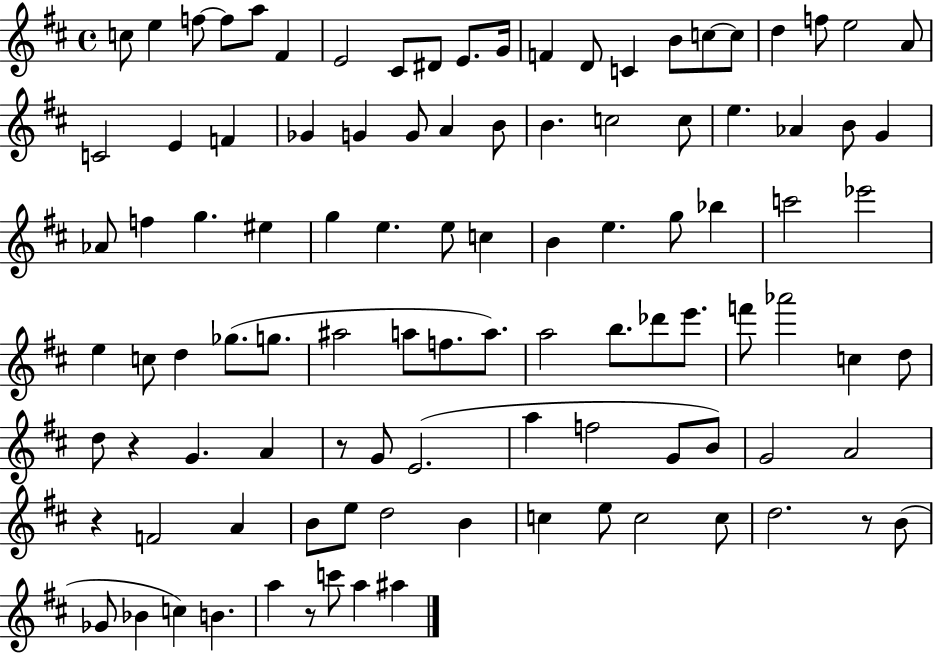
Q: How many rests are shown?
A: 5